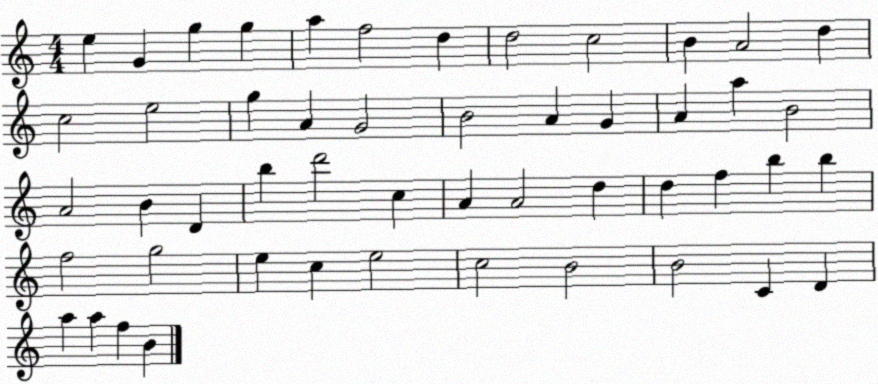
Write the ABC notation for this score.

X:1
T:
M:4/4
L:1/8
K:C
e2 G2 g2 g2 | a2 f4 d2 | d4 c4 | B2 A4 d2 |
c4 e4 | g2 A2 G4 | B4 A2 G2 | A2 a2 B4 |
A4 B2 D2 | b2 d'4 c2 | A2 A4 d2 | d2 f2 b2 b2 |
f4 g4 | e2 c2 e4 | c4 B4 | B4 C2 D2 |
a2 a2 f2 B2 |]